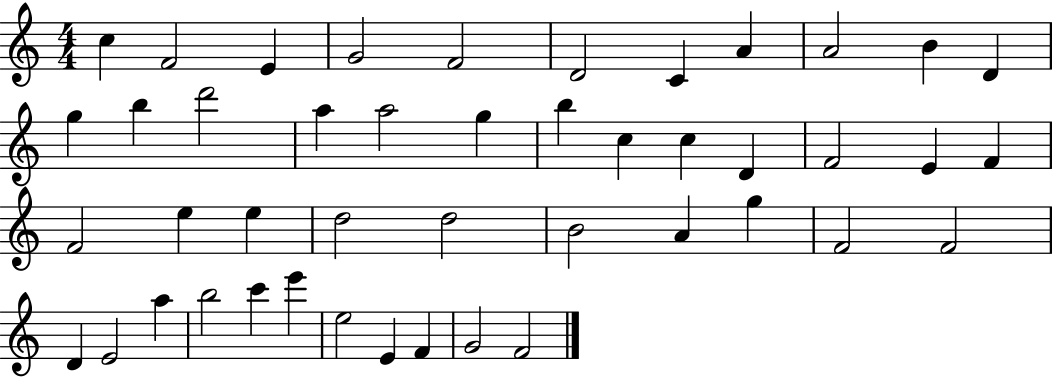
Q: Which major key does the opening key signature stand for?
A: C major